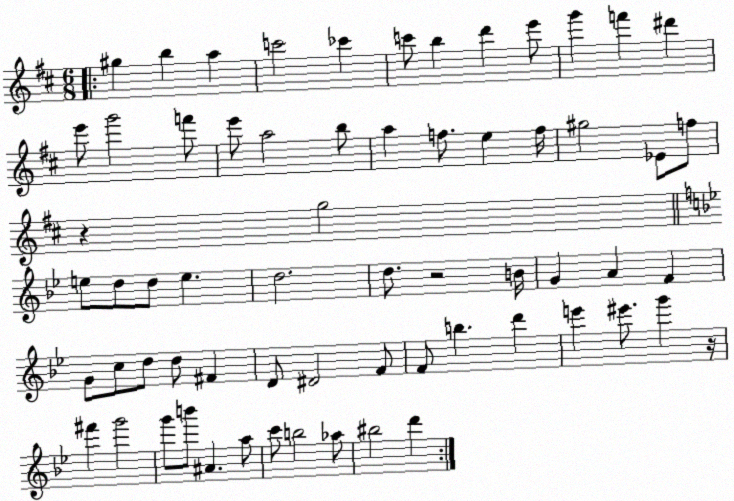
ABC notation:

X:1
T:
M:6/8
L:1/8
K:D
|: ^g2 b2 a2 | =c'4 _c'2 | =c' b2 d'2 e' | g'2 =f'2 ^d'2 |
e' g'4 =f' | e' a4 b | a2 =f3/2 e2 =f/2 | ^g4 _E =f |
z2 g4 ||
K:Gm
=e d d =e3 | d6 | d3/2 z4 =B/2 | G2 A2 F2 |
G c d d ^F2 | D ^D4 F | F =b3 d'2 | =e'2 ^e'3/2 g'2 z/2 |
^f'2 g'4 | g' =b' ^A3 =a | c' =b4 _a | ^b4 d'2 :|